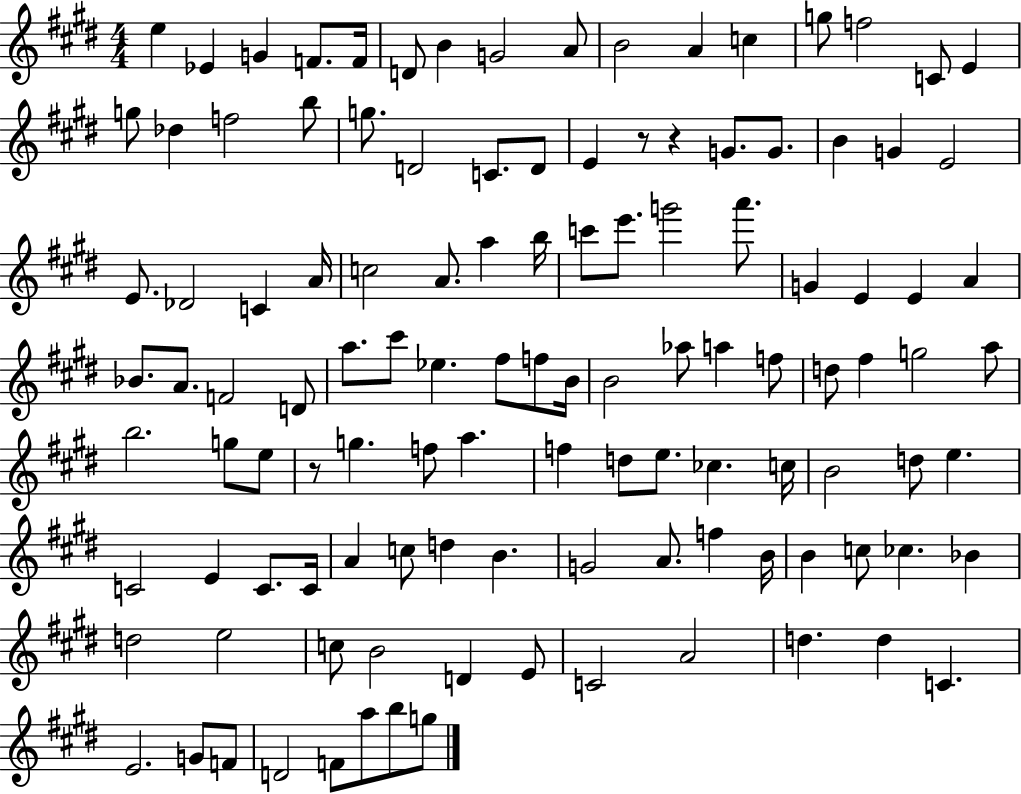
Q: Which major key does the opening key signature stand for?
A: E major